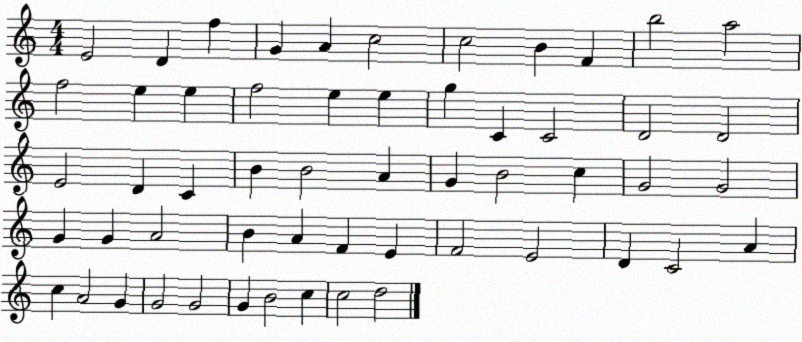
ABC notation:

X:1
T:
M:4/4
L:1/8
K:C
E4 D2 f2 | G2 A2 c4 | c4 B2 F2 | b4 a4 |
f4 e2 e2 | f4 e2 e2 | g2 C2 C4 | D4 D4 |
E4 D2 C2 | B2 B4 A2 | G2 B4 c2 | G4 G4 |
G2 G2 A4 | B2 A2 F2 E2 | F4 E4 | D2 C4 A2 |
c2 A4 G2 | G4 G4 | G2 B4 c2 | c4 d4 |]